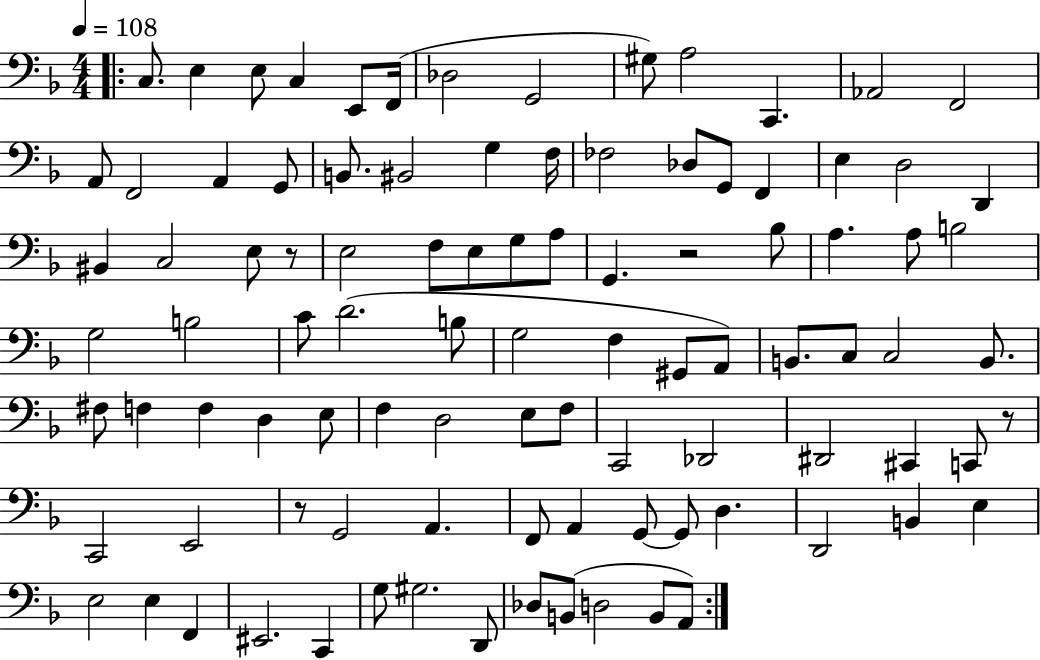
X:1
T:
M:4/4
L:1/8
Q:1/4=108
K:F clef=bass
|: C,3/2 E,2 E, C,2 E,, (F,,/2 | _D,4 G,,4 | ^G,) A,4 C,,3 | _A,,4 F,,4 |
A,, F,,4 A,,2 G,, | =B,,3/2 ^B,,4 G,2 F,/2 | _F,4 _D, G,, =F,,2 | E,2 D,4 D,,2 |
^B,,2 C,4 E, z | E,4 F, E, G, A, | G,,3 z4 B, | A,3 A, =B,4 |
G,4 =B,4 | C (D6 =B, | G,4 F,2 ^G,, A,,) | =B,,3/2 C, C,4 =B,,3/2 |
^F, =F,2 =F,2 D,2 E, | F,2 D,4 E, F, | C,,4 _D,,4 | ^D,,4 ^C,,2 =C,, z |
C,,4 E,,4 | z G,,4 A,,3 | F,, A,,2 G,,- G,, D,3 | D,,4 =B,,2 E,2 |
E,4 E,2 F,,2 | ^E,,6 C,,2 | G, ^G,6 D,, | _D, (=B,, =D,4 =B,, A,,) :|